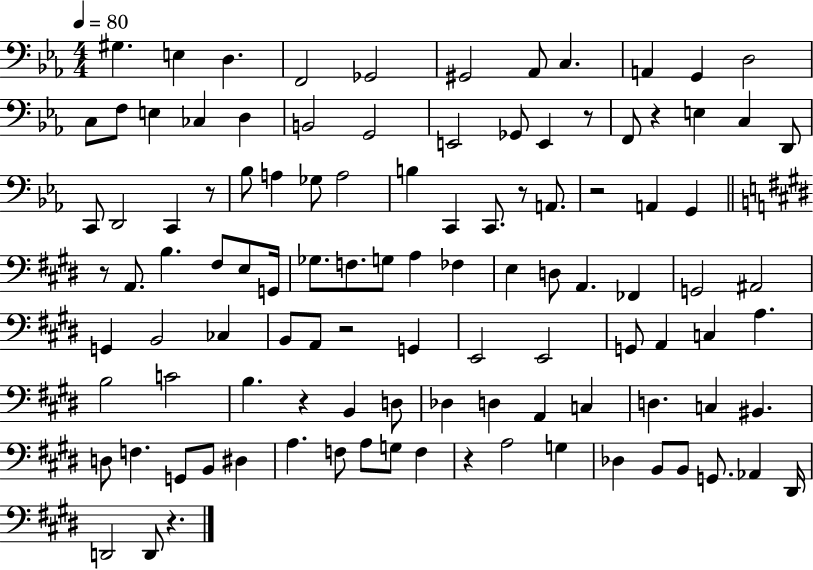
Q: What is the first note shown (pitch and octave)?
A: G#3